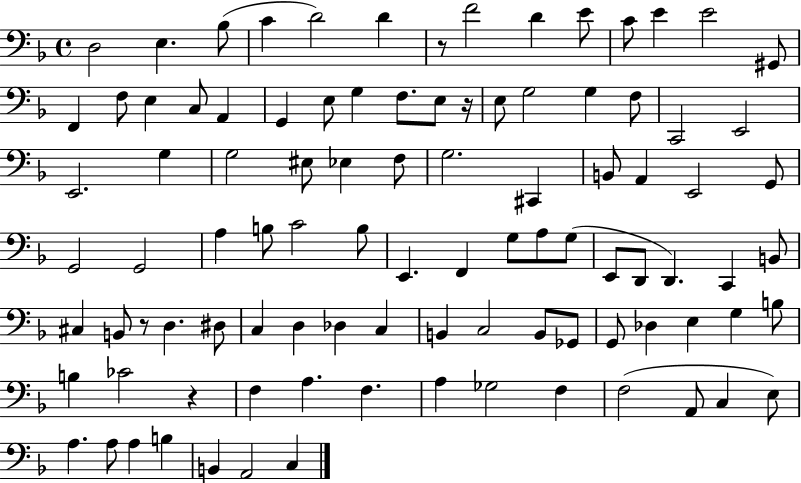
D3/h E3/q. Bb3/e C4/q D4/h D4/q R/e F4/h D4/q E4/e C4/e E4/q E4/h G#2/e F2/q F3/e E3/q C3/e A2/q G2/q E3/e G3/q F3/e. E3/e R/s E3/e G3/h G3/q F3/e C2/h E2/h E2/h. G3/q G3/h E#3/e Eb3/q F3/e G3/h. C#2/q B2/e A2/q E2/h G2/e G2/h G2/h A3/q B3/e C4/h B3/e E2/q. F2/q G3/e A3/e G3/e E2/e D2/e D2/q. C2/q B2/e C#3/q B2/e R/e D3/q. D#3/e C3/q D3/q Db3/q C3/q B2/q C3/h B2/e Gb2/e G2/e Db3/q E3/q G3/q B3/e B3/q Cb4/h R/q F3/q A3/q. F3/q. A3/q Gb3/h F3/q F3/h A2/e C3/q E3/e A3/q. A3/e A3/q B3/q B2/q A2/h C3/q